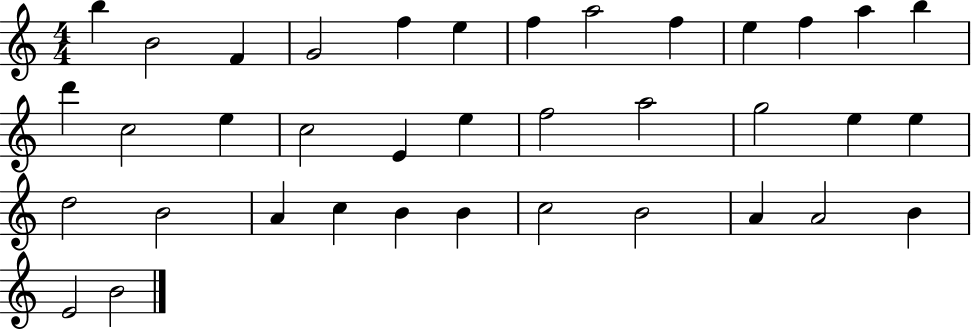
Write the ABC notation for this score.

X:1
T:
M:4/4
L:1/8
K:C
b2 B4 F2 | G4 f2 e2 | f2 a4 f2 | e2 f2 a2 b2 |
d'2 c4 e2 | c4 E2 e2 | f4 a4 | g4 e2 e2 |
d4 B4 | A2 c2 B2 B2 | c4 B4 | A2 A4 B2 |
E4 B4 |]